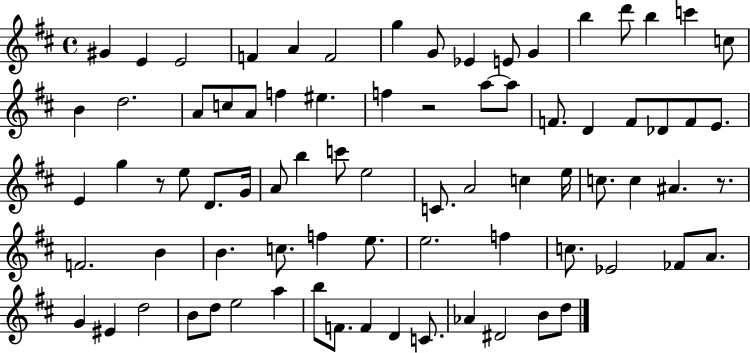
G#4/q E4/q E4/h F4/q A4/q F4/h G5/q G4/e Eb4/q E4/e G4/q B5/q D6/e B5/q C6/q C5/e B4/q D5/h. A4/e C5/e A4/e F5/q E#5/q. F5/q R/h A5/e A5/e F4/e. D4/q F4/e Db4/e F4/e E4/e. E4/q G5/q R/e E5/e D4/e. G4/s A4/e B5/q C6/e E5/h C4/e. A4/h C5/q E5/s C5/e. C5/q A#4/q. R/e. F4/h. B4/q B4/q. C5/e. F5/q E5/e. E5/h. F5/q C5/e. Eb4/h Fb4/e A4/e. G4/q E#4/q D5/h B4/e D5/e E5/h A5/q B5/e F4/e. F4/q D4/q C4/e. Ab4/q D#4/h B4/e D5/e